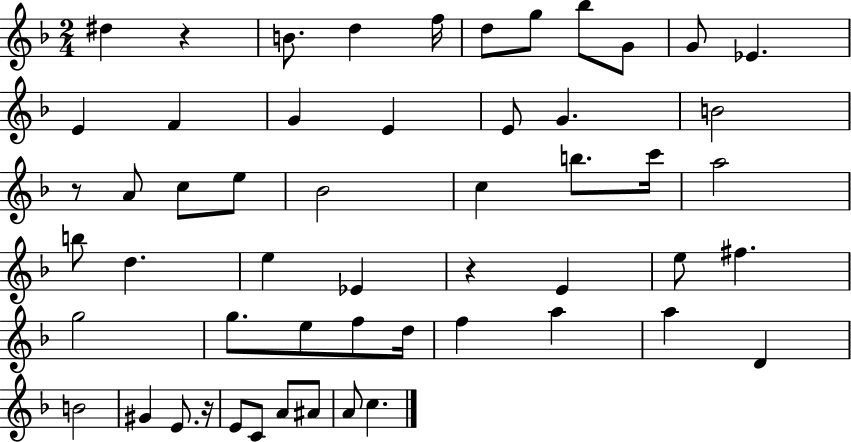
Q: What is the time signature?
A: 2/4